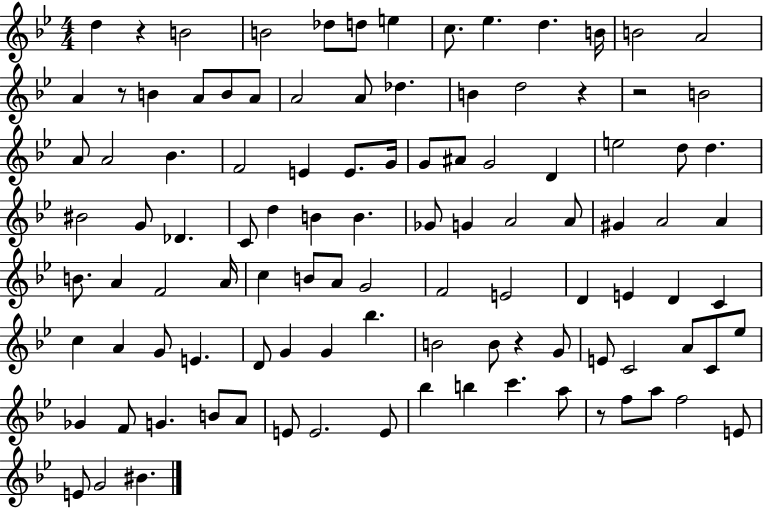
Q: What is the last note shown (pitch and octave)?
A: B#4